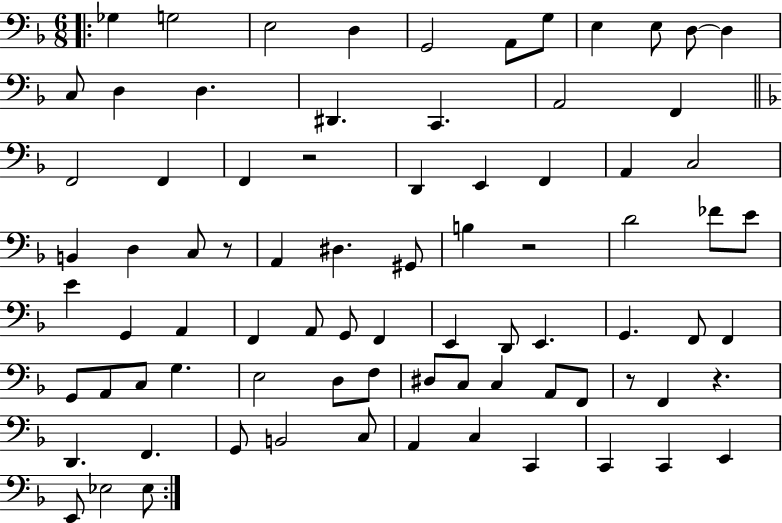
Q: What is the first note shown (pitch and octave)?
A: Gb3